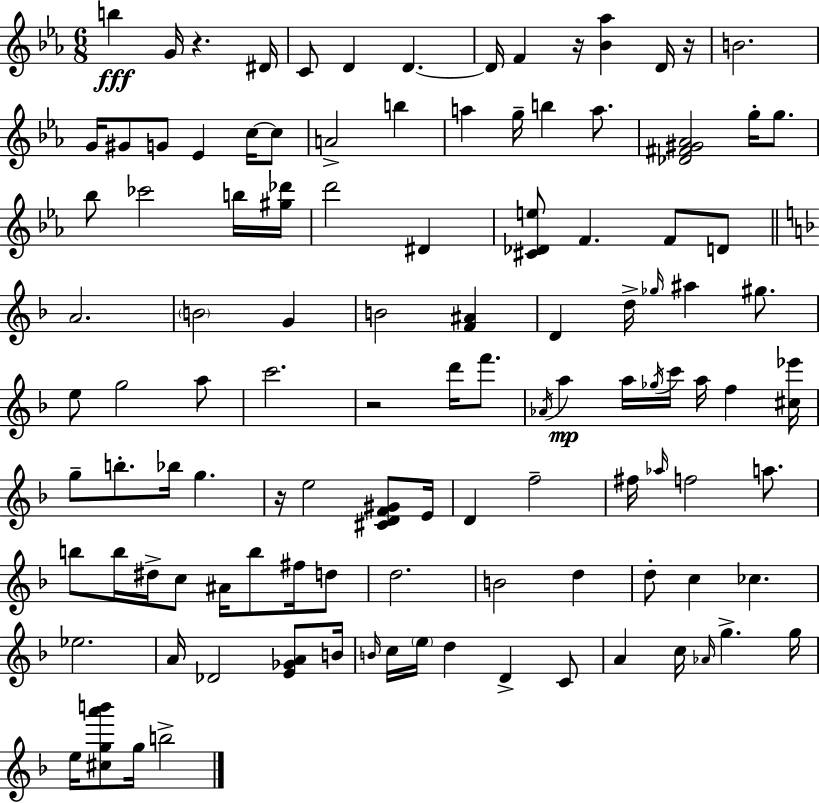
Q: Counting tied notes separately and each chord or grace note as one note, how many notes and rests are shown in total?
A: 112